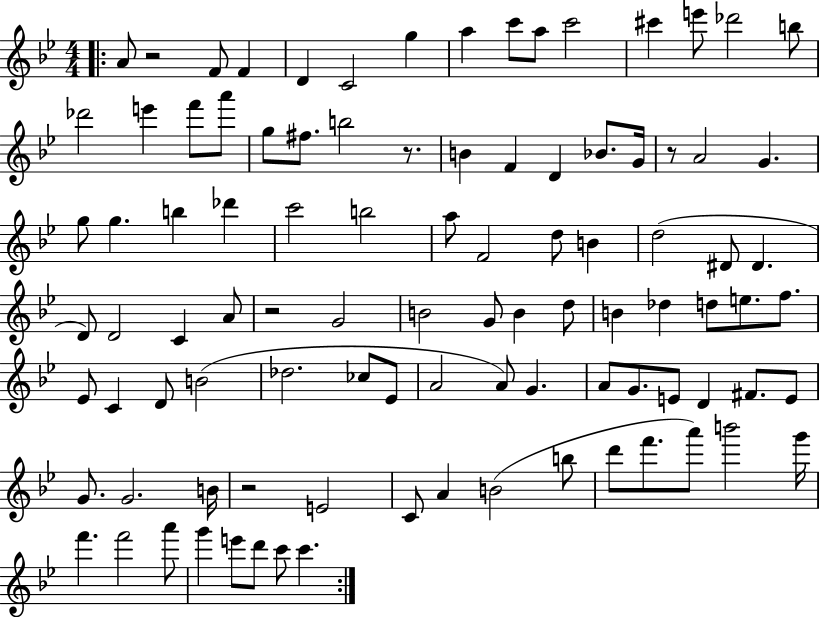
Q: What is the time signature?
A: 4/4